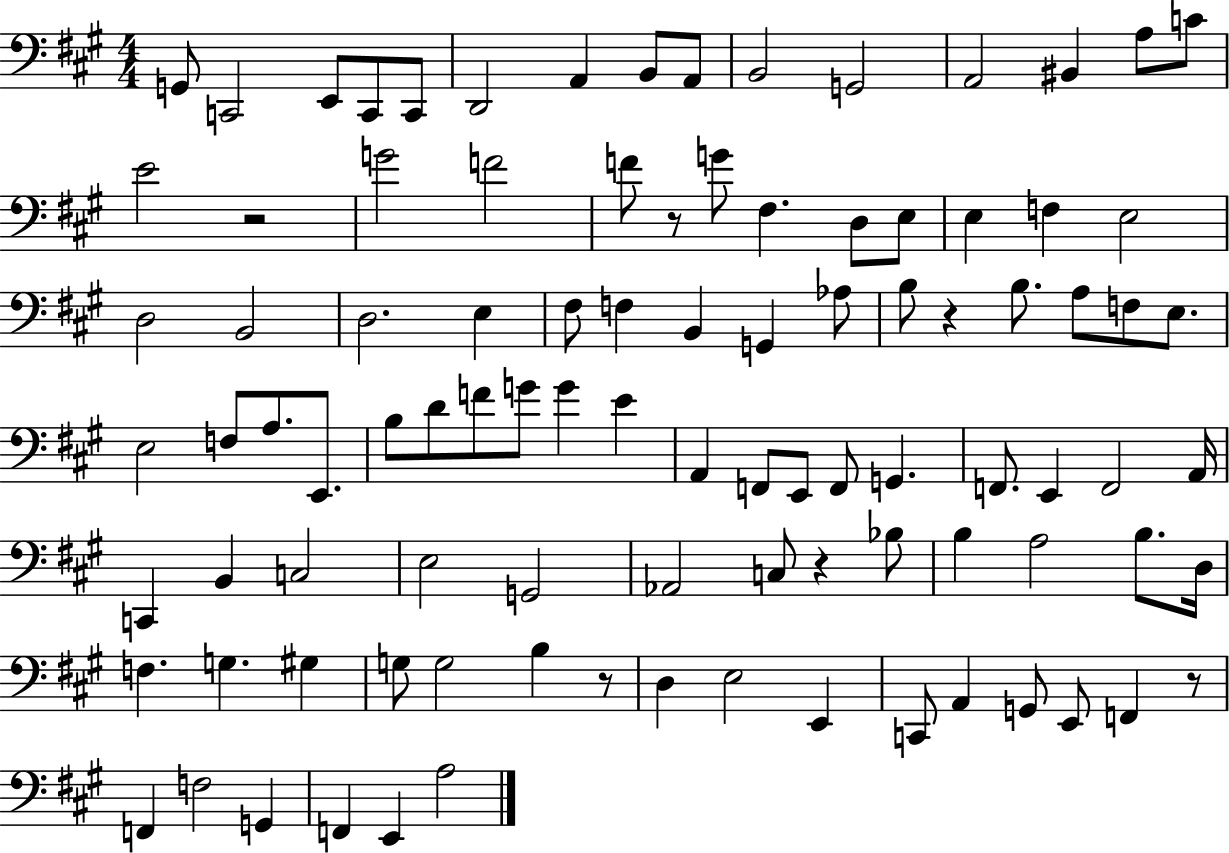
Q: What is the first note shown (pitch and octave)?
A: G2